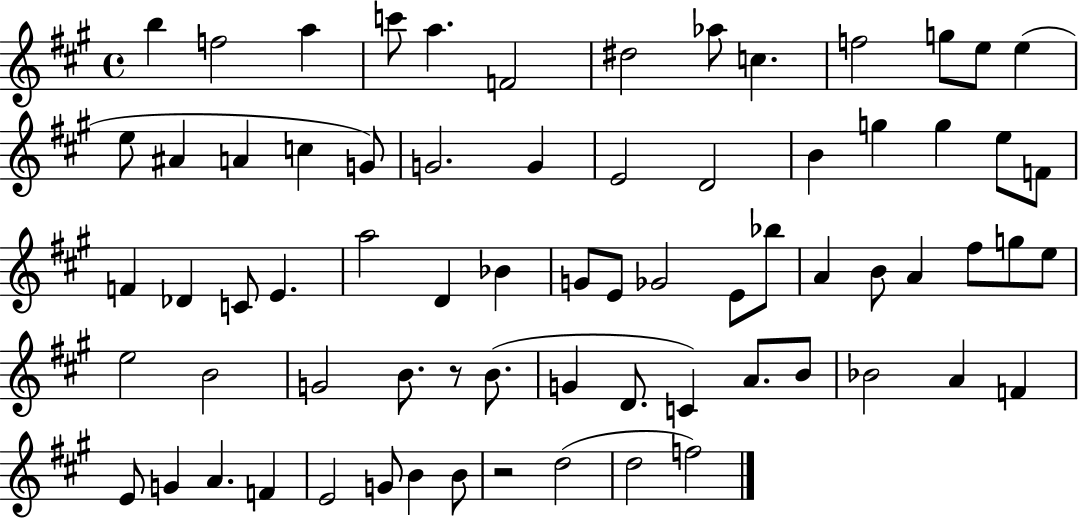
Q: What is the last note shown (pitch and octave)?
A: F5